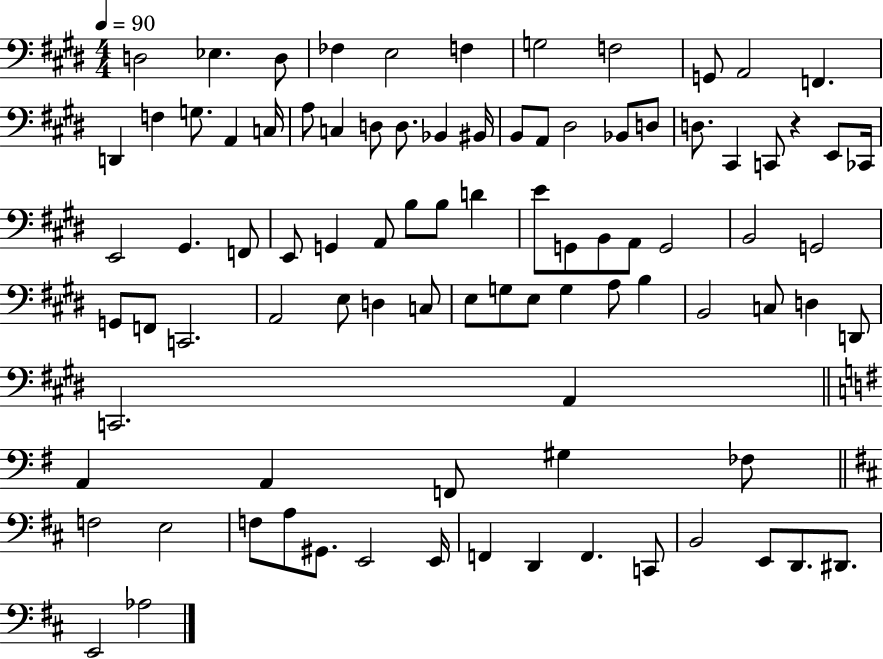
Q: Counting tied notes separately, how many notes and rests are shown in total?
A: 90